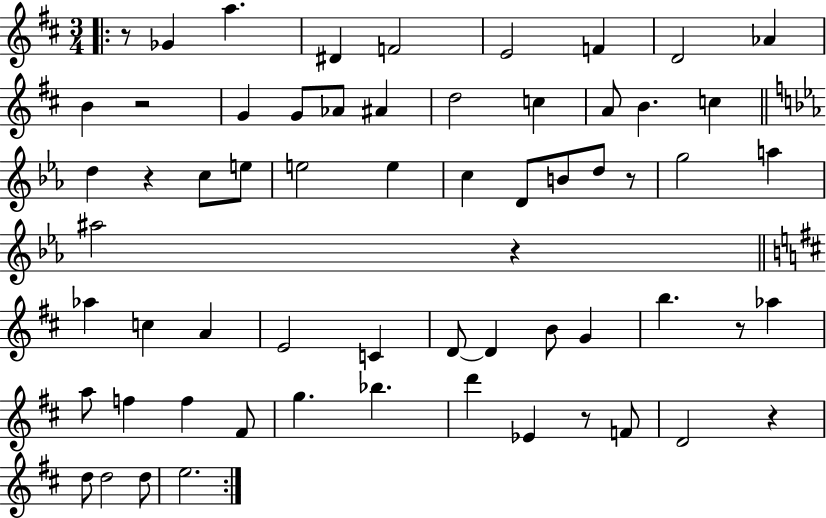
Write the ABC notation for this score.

X:1
T:
M:3/4
L:1/8
K:D
|: z _G2 a3 | ^D2 =F4 | E4 =F2 | D4 _A2 |
B2 z4 | G2 G _A ^A2 | d4 =c2 | A B3 =c2 ||
K:Eb
d2 z2 c =e | =e4 =e2 | c2 D =B d z | g4 =a2 |
^a4 z2 ||
K:Bm
_a2 =c2 =A2 | E4 =C2 | D- D2 B G2 | b3 z _a2 |
a =f2 =f2 ^F | g3 _b3 | d'2 _E2 z =F | D4 z2 |
d d4 d | e6 :|